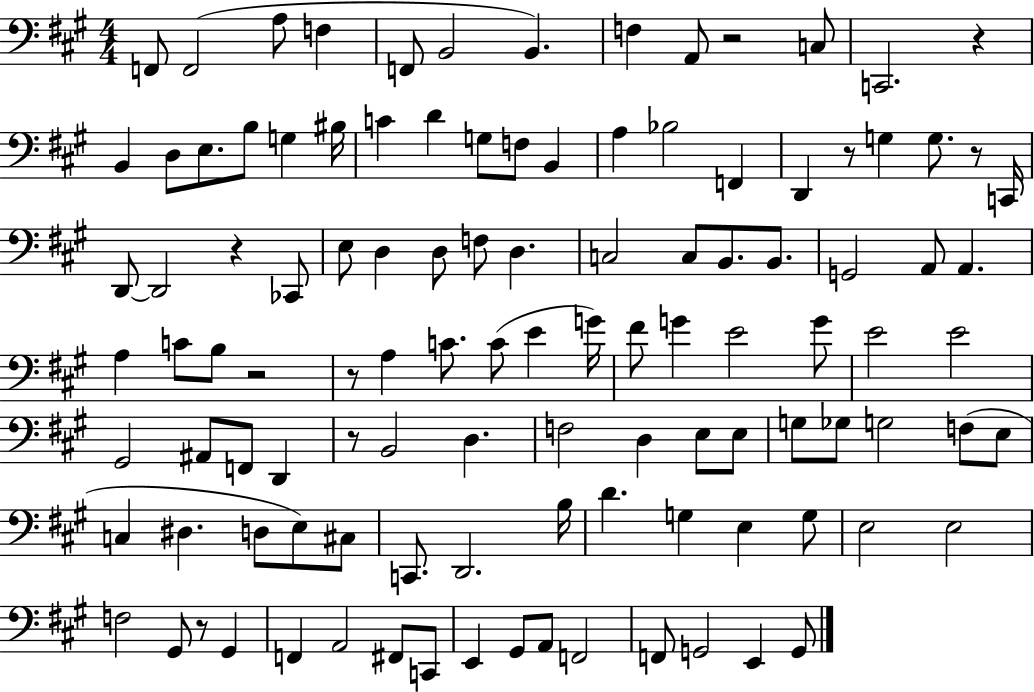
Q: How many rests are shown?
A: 9